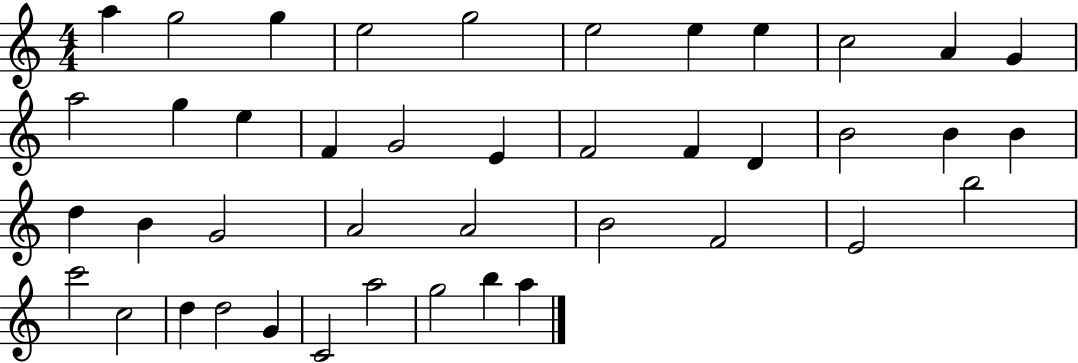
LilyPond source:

{
  \clef treble
  \numericTimeSignature
  \time 4/4
  \key c \major
  a''4 g''2 g''4 | e''2 g''2 | e''2 e''4 e''4 | c''2 a'4 g'4 | \break a''2 g''4 e''4 | f'4 g'2 e'4 | f'2 f'4 d'4 | b'2 b'4 b'4 | \break d''4 b'4 g'2 | a'2 a'2 | b'2 f'2 | e'2 b''2 | \break c'''2 c''2 | d''4 d''2 g'4 | c'2 a''2 | g''2 b''4 a''4 | \break \bar "|."
}